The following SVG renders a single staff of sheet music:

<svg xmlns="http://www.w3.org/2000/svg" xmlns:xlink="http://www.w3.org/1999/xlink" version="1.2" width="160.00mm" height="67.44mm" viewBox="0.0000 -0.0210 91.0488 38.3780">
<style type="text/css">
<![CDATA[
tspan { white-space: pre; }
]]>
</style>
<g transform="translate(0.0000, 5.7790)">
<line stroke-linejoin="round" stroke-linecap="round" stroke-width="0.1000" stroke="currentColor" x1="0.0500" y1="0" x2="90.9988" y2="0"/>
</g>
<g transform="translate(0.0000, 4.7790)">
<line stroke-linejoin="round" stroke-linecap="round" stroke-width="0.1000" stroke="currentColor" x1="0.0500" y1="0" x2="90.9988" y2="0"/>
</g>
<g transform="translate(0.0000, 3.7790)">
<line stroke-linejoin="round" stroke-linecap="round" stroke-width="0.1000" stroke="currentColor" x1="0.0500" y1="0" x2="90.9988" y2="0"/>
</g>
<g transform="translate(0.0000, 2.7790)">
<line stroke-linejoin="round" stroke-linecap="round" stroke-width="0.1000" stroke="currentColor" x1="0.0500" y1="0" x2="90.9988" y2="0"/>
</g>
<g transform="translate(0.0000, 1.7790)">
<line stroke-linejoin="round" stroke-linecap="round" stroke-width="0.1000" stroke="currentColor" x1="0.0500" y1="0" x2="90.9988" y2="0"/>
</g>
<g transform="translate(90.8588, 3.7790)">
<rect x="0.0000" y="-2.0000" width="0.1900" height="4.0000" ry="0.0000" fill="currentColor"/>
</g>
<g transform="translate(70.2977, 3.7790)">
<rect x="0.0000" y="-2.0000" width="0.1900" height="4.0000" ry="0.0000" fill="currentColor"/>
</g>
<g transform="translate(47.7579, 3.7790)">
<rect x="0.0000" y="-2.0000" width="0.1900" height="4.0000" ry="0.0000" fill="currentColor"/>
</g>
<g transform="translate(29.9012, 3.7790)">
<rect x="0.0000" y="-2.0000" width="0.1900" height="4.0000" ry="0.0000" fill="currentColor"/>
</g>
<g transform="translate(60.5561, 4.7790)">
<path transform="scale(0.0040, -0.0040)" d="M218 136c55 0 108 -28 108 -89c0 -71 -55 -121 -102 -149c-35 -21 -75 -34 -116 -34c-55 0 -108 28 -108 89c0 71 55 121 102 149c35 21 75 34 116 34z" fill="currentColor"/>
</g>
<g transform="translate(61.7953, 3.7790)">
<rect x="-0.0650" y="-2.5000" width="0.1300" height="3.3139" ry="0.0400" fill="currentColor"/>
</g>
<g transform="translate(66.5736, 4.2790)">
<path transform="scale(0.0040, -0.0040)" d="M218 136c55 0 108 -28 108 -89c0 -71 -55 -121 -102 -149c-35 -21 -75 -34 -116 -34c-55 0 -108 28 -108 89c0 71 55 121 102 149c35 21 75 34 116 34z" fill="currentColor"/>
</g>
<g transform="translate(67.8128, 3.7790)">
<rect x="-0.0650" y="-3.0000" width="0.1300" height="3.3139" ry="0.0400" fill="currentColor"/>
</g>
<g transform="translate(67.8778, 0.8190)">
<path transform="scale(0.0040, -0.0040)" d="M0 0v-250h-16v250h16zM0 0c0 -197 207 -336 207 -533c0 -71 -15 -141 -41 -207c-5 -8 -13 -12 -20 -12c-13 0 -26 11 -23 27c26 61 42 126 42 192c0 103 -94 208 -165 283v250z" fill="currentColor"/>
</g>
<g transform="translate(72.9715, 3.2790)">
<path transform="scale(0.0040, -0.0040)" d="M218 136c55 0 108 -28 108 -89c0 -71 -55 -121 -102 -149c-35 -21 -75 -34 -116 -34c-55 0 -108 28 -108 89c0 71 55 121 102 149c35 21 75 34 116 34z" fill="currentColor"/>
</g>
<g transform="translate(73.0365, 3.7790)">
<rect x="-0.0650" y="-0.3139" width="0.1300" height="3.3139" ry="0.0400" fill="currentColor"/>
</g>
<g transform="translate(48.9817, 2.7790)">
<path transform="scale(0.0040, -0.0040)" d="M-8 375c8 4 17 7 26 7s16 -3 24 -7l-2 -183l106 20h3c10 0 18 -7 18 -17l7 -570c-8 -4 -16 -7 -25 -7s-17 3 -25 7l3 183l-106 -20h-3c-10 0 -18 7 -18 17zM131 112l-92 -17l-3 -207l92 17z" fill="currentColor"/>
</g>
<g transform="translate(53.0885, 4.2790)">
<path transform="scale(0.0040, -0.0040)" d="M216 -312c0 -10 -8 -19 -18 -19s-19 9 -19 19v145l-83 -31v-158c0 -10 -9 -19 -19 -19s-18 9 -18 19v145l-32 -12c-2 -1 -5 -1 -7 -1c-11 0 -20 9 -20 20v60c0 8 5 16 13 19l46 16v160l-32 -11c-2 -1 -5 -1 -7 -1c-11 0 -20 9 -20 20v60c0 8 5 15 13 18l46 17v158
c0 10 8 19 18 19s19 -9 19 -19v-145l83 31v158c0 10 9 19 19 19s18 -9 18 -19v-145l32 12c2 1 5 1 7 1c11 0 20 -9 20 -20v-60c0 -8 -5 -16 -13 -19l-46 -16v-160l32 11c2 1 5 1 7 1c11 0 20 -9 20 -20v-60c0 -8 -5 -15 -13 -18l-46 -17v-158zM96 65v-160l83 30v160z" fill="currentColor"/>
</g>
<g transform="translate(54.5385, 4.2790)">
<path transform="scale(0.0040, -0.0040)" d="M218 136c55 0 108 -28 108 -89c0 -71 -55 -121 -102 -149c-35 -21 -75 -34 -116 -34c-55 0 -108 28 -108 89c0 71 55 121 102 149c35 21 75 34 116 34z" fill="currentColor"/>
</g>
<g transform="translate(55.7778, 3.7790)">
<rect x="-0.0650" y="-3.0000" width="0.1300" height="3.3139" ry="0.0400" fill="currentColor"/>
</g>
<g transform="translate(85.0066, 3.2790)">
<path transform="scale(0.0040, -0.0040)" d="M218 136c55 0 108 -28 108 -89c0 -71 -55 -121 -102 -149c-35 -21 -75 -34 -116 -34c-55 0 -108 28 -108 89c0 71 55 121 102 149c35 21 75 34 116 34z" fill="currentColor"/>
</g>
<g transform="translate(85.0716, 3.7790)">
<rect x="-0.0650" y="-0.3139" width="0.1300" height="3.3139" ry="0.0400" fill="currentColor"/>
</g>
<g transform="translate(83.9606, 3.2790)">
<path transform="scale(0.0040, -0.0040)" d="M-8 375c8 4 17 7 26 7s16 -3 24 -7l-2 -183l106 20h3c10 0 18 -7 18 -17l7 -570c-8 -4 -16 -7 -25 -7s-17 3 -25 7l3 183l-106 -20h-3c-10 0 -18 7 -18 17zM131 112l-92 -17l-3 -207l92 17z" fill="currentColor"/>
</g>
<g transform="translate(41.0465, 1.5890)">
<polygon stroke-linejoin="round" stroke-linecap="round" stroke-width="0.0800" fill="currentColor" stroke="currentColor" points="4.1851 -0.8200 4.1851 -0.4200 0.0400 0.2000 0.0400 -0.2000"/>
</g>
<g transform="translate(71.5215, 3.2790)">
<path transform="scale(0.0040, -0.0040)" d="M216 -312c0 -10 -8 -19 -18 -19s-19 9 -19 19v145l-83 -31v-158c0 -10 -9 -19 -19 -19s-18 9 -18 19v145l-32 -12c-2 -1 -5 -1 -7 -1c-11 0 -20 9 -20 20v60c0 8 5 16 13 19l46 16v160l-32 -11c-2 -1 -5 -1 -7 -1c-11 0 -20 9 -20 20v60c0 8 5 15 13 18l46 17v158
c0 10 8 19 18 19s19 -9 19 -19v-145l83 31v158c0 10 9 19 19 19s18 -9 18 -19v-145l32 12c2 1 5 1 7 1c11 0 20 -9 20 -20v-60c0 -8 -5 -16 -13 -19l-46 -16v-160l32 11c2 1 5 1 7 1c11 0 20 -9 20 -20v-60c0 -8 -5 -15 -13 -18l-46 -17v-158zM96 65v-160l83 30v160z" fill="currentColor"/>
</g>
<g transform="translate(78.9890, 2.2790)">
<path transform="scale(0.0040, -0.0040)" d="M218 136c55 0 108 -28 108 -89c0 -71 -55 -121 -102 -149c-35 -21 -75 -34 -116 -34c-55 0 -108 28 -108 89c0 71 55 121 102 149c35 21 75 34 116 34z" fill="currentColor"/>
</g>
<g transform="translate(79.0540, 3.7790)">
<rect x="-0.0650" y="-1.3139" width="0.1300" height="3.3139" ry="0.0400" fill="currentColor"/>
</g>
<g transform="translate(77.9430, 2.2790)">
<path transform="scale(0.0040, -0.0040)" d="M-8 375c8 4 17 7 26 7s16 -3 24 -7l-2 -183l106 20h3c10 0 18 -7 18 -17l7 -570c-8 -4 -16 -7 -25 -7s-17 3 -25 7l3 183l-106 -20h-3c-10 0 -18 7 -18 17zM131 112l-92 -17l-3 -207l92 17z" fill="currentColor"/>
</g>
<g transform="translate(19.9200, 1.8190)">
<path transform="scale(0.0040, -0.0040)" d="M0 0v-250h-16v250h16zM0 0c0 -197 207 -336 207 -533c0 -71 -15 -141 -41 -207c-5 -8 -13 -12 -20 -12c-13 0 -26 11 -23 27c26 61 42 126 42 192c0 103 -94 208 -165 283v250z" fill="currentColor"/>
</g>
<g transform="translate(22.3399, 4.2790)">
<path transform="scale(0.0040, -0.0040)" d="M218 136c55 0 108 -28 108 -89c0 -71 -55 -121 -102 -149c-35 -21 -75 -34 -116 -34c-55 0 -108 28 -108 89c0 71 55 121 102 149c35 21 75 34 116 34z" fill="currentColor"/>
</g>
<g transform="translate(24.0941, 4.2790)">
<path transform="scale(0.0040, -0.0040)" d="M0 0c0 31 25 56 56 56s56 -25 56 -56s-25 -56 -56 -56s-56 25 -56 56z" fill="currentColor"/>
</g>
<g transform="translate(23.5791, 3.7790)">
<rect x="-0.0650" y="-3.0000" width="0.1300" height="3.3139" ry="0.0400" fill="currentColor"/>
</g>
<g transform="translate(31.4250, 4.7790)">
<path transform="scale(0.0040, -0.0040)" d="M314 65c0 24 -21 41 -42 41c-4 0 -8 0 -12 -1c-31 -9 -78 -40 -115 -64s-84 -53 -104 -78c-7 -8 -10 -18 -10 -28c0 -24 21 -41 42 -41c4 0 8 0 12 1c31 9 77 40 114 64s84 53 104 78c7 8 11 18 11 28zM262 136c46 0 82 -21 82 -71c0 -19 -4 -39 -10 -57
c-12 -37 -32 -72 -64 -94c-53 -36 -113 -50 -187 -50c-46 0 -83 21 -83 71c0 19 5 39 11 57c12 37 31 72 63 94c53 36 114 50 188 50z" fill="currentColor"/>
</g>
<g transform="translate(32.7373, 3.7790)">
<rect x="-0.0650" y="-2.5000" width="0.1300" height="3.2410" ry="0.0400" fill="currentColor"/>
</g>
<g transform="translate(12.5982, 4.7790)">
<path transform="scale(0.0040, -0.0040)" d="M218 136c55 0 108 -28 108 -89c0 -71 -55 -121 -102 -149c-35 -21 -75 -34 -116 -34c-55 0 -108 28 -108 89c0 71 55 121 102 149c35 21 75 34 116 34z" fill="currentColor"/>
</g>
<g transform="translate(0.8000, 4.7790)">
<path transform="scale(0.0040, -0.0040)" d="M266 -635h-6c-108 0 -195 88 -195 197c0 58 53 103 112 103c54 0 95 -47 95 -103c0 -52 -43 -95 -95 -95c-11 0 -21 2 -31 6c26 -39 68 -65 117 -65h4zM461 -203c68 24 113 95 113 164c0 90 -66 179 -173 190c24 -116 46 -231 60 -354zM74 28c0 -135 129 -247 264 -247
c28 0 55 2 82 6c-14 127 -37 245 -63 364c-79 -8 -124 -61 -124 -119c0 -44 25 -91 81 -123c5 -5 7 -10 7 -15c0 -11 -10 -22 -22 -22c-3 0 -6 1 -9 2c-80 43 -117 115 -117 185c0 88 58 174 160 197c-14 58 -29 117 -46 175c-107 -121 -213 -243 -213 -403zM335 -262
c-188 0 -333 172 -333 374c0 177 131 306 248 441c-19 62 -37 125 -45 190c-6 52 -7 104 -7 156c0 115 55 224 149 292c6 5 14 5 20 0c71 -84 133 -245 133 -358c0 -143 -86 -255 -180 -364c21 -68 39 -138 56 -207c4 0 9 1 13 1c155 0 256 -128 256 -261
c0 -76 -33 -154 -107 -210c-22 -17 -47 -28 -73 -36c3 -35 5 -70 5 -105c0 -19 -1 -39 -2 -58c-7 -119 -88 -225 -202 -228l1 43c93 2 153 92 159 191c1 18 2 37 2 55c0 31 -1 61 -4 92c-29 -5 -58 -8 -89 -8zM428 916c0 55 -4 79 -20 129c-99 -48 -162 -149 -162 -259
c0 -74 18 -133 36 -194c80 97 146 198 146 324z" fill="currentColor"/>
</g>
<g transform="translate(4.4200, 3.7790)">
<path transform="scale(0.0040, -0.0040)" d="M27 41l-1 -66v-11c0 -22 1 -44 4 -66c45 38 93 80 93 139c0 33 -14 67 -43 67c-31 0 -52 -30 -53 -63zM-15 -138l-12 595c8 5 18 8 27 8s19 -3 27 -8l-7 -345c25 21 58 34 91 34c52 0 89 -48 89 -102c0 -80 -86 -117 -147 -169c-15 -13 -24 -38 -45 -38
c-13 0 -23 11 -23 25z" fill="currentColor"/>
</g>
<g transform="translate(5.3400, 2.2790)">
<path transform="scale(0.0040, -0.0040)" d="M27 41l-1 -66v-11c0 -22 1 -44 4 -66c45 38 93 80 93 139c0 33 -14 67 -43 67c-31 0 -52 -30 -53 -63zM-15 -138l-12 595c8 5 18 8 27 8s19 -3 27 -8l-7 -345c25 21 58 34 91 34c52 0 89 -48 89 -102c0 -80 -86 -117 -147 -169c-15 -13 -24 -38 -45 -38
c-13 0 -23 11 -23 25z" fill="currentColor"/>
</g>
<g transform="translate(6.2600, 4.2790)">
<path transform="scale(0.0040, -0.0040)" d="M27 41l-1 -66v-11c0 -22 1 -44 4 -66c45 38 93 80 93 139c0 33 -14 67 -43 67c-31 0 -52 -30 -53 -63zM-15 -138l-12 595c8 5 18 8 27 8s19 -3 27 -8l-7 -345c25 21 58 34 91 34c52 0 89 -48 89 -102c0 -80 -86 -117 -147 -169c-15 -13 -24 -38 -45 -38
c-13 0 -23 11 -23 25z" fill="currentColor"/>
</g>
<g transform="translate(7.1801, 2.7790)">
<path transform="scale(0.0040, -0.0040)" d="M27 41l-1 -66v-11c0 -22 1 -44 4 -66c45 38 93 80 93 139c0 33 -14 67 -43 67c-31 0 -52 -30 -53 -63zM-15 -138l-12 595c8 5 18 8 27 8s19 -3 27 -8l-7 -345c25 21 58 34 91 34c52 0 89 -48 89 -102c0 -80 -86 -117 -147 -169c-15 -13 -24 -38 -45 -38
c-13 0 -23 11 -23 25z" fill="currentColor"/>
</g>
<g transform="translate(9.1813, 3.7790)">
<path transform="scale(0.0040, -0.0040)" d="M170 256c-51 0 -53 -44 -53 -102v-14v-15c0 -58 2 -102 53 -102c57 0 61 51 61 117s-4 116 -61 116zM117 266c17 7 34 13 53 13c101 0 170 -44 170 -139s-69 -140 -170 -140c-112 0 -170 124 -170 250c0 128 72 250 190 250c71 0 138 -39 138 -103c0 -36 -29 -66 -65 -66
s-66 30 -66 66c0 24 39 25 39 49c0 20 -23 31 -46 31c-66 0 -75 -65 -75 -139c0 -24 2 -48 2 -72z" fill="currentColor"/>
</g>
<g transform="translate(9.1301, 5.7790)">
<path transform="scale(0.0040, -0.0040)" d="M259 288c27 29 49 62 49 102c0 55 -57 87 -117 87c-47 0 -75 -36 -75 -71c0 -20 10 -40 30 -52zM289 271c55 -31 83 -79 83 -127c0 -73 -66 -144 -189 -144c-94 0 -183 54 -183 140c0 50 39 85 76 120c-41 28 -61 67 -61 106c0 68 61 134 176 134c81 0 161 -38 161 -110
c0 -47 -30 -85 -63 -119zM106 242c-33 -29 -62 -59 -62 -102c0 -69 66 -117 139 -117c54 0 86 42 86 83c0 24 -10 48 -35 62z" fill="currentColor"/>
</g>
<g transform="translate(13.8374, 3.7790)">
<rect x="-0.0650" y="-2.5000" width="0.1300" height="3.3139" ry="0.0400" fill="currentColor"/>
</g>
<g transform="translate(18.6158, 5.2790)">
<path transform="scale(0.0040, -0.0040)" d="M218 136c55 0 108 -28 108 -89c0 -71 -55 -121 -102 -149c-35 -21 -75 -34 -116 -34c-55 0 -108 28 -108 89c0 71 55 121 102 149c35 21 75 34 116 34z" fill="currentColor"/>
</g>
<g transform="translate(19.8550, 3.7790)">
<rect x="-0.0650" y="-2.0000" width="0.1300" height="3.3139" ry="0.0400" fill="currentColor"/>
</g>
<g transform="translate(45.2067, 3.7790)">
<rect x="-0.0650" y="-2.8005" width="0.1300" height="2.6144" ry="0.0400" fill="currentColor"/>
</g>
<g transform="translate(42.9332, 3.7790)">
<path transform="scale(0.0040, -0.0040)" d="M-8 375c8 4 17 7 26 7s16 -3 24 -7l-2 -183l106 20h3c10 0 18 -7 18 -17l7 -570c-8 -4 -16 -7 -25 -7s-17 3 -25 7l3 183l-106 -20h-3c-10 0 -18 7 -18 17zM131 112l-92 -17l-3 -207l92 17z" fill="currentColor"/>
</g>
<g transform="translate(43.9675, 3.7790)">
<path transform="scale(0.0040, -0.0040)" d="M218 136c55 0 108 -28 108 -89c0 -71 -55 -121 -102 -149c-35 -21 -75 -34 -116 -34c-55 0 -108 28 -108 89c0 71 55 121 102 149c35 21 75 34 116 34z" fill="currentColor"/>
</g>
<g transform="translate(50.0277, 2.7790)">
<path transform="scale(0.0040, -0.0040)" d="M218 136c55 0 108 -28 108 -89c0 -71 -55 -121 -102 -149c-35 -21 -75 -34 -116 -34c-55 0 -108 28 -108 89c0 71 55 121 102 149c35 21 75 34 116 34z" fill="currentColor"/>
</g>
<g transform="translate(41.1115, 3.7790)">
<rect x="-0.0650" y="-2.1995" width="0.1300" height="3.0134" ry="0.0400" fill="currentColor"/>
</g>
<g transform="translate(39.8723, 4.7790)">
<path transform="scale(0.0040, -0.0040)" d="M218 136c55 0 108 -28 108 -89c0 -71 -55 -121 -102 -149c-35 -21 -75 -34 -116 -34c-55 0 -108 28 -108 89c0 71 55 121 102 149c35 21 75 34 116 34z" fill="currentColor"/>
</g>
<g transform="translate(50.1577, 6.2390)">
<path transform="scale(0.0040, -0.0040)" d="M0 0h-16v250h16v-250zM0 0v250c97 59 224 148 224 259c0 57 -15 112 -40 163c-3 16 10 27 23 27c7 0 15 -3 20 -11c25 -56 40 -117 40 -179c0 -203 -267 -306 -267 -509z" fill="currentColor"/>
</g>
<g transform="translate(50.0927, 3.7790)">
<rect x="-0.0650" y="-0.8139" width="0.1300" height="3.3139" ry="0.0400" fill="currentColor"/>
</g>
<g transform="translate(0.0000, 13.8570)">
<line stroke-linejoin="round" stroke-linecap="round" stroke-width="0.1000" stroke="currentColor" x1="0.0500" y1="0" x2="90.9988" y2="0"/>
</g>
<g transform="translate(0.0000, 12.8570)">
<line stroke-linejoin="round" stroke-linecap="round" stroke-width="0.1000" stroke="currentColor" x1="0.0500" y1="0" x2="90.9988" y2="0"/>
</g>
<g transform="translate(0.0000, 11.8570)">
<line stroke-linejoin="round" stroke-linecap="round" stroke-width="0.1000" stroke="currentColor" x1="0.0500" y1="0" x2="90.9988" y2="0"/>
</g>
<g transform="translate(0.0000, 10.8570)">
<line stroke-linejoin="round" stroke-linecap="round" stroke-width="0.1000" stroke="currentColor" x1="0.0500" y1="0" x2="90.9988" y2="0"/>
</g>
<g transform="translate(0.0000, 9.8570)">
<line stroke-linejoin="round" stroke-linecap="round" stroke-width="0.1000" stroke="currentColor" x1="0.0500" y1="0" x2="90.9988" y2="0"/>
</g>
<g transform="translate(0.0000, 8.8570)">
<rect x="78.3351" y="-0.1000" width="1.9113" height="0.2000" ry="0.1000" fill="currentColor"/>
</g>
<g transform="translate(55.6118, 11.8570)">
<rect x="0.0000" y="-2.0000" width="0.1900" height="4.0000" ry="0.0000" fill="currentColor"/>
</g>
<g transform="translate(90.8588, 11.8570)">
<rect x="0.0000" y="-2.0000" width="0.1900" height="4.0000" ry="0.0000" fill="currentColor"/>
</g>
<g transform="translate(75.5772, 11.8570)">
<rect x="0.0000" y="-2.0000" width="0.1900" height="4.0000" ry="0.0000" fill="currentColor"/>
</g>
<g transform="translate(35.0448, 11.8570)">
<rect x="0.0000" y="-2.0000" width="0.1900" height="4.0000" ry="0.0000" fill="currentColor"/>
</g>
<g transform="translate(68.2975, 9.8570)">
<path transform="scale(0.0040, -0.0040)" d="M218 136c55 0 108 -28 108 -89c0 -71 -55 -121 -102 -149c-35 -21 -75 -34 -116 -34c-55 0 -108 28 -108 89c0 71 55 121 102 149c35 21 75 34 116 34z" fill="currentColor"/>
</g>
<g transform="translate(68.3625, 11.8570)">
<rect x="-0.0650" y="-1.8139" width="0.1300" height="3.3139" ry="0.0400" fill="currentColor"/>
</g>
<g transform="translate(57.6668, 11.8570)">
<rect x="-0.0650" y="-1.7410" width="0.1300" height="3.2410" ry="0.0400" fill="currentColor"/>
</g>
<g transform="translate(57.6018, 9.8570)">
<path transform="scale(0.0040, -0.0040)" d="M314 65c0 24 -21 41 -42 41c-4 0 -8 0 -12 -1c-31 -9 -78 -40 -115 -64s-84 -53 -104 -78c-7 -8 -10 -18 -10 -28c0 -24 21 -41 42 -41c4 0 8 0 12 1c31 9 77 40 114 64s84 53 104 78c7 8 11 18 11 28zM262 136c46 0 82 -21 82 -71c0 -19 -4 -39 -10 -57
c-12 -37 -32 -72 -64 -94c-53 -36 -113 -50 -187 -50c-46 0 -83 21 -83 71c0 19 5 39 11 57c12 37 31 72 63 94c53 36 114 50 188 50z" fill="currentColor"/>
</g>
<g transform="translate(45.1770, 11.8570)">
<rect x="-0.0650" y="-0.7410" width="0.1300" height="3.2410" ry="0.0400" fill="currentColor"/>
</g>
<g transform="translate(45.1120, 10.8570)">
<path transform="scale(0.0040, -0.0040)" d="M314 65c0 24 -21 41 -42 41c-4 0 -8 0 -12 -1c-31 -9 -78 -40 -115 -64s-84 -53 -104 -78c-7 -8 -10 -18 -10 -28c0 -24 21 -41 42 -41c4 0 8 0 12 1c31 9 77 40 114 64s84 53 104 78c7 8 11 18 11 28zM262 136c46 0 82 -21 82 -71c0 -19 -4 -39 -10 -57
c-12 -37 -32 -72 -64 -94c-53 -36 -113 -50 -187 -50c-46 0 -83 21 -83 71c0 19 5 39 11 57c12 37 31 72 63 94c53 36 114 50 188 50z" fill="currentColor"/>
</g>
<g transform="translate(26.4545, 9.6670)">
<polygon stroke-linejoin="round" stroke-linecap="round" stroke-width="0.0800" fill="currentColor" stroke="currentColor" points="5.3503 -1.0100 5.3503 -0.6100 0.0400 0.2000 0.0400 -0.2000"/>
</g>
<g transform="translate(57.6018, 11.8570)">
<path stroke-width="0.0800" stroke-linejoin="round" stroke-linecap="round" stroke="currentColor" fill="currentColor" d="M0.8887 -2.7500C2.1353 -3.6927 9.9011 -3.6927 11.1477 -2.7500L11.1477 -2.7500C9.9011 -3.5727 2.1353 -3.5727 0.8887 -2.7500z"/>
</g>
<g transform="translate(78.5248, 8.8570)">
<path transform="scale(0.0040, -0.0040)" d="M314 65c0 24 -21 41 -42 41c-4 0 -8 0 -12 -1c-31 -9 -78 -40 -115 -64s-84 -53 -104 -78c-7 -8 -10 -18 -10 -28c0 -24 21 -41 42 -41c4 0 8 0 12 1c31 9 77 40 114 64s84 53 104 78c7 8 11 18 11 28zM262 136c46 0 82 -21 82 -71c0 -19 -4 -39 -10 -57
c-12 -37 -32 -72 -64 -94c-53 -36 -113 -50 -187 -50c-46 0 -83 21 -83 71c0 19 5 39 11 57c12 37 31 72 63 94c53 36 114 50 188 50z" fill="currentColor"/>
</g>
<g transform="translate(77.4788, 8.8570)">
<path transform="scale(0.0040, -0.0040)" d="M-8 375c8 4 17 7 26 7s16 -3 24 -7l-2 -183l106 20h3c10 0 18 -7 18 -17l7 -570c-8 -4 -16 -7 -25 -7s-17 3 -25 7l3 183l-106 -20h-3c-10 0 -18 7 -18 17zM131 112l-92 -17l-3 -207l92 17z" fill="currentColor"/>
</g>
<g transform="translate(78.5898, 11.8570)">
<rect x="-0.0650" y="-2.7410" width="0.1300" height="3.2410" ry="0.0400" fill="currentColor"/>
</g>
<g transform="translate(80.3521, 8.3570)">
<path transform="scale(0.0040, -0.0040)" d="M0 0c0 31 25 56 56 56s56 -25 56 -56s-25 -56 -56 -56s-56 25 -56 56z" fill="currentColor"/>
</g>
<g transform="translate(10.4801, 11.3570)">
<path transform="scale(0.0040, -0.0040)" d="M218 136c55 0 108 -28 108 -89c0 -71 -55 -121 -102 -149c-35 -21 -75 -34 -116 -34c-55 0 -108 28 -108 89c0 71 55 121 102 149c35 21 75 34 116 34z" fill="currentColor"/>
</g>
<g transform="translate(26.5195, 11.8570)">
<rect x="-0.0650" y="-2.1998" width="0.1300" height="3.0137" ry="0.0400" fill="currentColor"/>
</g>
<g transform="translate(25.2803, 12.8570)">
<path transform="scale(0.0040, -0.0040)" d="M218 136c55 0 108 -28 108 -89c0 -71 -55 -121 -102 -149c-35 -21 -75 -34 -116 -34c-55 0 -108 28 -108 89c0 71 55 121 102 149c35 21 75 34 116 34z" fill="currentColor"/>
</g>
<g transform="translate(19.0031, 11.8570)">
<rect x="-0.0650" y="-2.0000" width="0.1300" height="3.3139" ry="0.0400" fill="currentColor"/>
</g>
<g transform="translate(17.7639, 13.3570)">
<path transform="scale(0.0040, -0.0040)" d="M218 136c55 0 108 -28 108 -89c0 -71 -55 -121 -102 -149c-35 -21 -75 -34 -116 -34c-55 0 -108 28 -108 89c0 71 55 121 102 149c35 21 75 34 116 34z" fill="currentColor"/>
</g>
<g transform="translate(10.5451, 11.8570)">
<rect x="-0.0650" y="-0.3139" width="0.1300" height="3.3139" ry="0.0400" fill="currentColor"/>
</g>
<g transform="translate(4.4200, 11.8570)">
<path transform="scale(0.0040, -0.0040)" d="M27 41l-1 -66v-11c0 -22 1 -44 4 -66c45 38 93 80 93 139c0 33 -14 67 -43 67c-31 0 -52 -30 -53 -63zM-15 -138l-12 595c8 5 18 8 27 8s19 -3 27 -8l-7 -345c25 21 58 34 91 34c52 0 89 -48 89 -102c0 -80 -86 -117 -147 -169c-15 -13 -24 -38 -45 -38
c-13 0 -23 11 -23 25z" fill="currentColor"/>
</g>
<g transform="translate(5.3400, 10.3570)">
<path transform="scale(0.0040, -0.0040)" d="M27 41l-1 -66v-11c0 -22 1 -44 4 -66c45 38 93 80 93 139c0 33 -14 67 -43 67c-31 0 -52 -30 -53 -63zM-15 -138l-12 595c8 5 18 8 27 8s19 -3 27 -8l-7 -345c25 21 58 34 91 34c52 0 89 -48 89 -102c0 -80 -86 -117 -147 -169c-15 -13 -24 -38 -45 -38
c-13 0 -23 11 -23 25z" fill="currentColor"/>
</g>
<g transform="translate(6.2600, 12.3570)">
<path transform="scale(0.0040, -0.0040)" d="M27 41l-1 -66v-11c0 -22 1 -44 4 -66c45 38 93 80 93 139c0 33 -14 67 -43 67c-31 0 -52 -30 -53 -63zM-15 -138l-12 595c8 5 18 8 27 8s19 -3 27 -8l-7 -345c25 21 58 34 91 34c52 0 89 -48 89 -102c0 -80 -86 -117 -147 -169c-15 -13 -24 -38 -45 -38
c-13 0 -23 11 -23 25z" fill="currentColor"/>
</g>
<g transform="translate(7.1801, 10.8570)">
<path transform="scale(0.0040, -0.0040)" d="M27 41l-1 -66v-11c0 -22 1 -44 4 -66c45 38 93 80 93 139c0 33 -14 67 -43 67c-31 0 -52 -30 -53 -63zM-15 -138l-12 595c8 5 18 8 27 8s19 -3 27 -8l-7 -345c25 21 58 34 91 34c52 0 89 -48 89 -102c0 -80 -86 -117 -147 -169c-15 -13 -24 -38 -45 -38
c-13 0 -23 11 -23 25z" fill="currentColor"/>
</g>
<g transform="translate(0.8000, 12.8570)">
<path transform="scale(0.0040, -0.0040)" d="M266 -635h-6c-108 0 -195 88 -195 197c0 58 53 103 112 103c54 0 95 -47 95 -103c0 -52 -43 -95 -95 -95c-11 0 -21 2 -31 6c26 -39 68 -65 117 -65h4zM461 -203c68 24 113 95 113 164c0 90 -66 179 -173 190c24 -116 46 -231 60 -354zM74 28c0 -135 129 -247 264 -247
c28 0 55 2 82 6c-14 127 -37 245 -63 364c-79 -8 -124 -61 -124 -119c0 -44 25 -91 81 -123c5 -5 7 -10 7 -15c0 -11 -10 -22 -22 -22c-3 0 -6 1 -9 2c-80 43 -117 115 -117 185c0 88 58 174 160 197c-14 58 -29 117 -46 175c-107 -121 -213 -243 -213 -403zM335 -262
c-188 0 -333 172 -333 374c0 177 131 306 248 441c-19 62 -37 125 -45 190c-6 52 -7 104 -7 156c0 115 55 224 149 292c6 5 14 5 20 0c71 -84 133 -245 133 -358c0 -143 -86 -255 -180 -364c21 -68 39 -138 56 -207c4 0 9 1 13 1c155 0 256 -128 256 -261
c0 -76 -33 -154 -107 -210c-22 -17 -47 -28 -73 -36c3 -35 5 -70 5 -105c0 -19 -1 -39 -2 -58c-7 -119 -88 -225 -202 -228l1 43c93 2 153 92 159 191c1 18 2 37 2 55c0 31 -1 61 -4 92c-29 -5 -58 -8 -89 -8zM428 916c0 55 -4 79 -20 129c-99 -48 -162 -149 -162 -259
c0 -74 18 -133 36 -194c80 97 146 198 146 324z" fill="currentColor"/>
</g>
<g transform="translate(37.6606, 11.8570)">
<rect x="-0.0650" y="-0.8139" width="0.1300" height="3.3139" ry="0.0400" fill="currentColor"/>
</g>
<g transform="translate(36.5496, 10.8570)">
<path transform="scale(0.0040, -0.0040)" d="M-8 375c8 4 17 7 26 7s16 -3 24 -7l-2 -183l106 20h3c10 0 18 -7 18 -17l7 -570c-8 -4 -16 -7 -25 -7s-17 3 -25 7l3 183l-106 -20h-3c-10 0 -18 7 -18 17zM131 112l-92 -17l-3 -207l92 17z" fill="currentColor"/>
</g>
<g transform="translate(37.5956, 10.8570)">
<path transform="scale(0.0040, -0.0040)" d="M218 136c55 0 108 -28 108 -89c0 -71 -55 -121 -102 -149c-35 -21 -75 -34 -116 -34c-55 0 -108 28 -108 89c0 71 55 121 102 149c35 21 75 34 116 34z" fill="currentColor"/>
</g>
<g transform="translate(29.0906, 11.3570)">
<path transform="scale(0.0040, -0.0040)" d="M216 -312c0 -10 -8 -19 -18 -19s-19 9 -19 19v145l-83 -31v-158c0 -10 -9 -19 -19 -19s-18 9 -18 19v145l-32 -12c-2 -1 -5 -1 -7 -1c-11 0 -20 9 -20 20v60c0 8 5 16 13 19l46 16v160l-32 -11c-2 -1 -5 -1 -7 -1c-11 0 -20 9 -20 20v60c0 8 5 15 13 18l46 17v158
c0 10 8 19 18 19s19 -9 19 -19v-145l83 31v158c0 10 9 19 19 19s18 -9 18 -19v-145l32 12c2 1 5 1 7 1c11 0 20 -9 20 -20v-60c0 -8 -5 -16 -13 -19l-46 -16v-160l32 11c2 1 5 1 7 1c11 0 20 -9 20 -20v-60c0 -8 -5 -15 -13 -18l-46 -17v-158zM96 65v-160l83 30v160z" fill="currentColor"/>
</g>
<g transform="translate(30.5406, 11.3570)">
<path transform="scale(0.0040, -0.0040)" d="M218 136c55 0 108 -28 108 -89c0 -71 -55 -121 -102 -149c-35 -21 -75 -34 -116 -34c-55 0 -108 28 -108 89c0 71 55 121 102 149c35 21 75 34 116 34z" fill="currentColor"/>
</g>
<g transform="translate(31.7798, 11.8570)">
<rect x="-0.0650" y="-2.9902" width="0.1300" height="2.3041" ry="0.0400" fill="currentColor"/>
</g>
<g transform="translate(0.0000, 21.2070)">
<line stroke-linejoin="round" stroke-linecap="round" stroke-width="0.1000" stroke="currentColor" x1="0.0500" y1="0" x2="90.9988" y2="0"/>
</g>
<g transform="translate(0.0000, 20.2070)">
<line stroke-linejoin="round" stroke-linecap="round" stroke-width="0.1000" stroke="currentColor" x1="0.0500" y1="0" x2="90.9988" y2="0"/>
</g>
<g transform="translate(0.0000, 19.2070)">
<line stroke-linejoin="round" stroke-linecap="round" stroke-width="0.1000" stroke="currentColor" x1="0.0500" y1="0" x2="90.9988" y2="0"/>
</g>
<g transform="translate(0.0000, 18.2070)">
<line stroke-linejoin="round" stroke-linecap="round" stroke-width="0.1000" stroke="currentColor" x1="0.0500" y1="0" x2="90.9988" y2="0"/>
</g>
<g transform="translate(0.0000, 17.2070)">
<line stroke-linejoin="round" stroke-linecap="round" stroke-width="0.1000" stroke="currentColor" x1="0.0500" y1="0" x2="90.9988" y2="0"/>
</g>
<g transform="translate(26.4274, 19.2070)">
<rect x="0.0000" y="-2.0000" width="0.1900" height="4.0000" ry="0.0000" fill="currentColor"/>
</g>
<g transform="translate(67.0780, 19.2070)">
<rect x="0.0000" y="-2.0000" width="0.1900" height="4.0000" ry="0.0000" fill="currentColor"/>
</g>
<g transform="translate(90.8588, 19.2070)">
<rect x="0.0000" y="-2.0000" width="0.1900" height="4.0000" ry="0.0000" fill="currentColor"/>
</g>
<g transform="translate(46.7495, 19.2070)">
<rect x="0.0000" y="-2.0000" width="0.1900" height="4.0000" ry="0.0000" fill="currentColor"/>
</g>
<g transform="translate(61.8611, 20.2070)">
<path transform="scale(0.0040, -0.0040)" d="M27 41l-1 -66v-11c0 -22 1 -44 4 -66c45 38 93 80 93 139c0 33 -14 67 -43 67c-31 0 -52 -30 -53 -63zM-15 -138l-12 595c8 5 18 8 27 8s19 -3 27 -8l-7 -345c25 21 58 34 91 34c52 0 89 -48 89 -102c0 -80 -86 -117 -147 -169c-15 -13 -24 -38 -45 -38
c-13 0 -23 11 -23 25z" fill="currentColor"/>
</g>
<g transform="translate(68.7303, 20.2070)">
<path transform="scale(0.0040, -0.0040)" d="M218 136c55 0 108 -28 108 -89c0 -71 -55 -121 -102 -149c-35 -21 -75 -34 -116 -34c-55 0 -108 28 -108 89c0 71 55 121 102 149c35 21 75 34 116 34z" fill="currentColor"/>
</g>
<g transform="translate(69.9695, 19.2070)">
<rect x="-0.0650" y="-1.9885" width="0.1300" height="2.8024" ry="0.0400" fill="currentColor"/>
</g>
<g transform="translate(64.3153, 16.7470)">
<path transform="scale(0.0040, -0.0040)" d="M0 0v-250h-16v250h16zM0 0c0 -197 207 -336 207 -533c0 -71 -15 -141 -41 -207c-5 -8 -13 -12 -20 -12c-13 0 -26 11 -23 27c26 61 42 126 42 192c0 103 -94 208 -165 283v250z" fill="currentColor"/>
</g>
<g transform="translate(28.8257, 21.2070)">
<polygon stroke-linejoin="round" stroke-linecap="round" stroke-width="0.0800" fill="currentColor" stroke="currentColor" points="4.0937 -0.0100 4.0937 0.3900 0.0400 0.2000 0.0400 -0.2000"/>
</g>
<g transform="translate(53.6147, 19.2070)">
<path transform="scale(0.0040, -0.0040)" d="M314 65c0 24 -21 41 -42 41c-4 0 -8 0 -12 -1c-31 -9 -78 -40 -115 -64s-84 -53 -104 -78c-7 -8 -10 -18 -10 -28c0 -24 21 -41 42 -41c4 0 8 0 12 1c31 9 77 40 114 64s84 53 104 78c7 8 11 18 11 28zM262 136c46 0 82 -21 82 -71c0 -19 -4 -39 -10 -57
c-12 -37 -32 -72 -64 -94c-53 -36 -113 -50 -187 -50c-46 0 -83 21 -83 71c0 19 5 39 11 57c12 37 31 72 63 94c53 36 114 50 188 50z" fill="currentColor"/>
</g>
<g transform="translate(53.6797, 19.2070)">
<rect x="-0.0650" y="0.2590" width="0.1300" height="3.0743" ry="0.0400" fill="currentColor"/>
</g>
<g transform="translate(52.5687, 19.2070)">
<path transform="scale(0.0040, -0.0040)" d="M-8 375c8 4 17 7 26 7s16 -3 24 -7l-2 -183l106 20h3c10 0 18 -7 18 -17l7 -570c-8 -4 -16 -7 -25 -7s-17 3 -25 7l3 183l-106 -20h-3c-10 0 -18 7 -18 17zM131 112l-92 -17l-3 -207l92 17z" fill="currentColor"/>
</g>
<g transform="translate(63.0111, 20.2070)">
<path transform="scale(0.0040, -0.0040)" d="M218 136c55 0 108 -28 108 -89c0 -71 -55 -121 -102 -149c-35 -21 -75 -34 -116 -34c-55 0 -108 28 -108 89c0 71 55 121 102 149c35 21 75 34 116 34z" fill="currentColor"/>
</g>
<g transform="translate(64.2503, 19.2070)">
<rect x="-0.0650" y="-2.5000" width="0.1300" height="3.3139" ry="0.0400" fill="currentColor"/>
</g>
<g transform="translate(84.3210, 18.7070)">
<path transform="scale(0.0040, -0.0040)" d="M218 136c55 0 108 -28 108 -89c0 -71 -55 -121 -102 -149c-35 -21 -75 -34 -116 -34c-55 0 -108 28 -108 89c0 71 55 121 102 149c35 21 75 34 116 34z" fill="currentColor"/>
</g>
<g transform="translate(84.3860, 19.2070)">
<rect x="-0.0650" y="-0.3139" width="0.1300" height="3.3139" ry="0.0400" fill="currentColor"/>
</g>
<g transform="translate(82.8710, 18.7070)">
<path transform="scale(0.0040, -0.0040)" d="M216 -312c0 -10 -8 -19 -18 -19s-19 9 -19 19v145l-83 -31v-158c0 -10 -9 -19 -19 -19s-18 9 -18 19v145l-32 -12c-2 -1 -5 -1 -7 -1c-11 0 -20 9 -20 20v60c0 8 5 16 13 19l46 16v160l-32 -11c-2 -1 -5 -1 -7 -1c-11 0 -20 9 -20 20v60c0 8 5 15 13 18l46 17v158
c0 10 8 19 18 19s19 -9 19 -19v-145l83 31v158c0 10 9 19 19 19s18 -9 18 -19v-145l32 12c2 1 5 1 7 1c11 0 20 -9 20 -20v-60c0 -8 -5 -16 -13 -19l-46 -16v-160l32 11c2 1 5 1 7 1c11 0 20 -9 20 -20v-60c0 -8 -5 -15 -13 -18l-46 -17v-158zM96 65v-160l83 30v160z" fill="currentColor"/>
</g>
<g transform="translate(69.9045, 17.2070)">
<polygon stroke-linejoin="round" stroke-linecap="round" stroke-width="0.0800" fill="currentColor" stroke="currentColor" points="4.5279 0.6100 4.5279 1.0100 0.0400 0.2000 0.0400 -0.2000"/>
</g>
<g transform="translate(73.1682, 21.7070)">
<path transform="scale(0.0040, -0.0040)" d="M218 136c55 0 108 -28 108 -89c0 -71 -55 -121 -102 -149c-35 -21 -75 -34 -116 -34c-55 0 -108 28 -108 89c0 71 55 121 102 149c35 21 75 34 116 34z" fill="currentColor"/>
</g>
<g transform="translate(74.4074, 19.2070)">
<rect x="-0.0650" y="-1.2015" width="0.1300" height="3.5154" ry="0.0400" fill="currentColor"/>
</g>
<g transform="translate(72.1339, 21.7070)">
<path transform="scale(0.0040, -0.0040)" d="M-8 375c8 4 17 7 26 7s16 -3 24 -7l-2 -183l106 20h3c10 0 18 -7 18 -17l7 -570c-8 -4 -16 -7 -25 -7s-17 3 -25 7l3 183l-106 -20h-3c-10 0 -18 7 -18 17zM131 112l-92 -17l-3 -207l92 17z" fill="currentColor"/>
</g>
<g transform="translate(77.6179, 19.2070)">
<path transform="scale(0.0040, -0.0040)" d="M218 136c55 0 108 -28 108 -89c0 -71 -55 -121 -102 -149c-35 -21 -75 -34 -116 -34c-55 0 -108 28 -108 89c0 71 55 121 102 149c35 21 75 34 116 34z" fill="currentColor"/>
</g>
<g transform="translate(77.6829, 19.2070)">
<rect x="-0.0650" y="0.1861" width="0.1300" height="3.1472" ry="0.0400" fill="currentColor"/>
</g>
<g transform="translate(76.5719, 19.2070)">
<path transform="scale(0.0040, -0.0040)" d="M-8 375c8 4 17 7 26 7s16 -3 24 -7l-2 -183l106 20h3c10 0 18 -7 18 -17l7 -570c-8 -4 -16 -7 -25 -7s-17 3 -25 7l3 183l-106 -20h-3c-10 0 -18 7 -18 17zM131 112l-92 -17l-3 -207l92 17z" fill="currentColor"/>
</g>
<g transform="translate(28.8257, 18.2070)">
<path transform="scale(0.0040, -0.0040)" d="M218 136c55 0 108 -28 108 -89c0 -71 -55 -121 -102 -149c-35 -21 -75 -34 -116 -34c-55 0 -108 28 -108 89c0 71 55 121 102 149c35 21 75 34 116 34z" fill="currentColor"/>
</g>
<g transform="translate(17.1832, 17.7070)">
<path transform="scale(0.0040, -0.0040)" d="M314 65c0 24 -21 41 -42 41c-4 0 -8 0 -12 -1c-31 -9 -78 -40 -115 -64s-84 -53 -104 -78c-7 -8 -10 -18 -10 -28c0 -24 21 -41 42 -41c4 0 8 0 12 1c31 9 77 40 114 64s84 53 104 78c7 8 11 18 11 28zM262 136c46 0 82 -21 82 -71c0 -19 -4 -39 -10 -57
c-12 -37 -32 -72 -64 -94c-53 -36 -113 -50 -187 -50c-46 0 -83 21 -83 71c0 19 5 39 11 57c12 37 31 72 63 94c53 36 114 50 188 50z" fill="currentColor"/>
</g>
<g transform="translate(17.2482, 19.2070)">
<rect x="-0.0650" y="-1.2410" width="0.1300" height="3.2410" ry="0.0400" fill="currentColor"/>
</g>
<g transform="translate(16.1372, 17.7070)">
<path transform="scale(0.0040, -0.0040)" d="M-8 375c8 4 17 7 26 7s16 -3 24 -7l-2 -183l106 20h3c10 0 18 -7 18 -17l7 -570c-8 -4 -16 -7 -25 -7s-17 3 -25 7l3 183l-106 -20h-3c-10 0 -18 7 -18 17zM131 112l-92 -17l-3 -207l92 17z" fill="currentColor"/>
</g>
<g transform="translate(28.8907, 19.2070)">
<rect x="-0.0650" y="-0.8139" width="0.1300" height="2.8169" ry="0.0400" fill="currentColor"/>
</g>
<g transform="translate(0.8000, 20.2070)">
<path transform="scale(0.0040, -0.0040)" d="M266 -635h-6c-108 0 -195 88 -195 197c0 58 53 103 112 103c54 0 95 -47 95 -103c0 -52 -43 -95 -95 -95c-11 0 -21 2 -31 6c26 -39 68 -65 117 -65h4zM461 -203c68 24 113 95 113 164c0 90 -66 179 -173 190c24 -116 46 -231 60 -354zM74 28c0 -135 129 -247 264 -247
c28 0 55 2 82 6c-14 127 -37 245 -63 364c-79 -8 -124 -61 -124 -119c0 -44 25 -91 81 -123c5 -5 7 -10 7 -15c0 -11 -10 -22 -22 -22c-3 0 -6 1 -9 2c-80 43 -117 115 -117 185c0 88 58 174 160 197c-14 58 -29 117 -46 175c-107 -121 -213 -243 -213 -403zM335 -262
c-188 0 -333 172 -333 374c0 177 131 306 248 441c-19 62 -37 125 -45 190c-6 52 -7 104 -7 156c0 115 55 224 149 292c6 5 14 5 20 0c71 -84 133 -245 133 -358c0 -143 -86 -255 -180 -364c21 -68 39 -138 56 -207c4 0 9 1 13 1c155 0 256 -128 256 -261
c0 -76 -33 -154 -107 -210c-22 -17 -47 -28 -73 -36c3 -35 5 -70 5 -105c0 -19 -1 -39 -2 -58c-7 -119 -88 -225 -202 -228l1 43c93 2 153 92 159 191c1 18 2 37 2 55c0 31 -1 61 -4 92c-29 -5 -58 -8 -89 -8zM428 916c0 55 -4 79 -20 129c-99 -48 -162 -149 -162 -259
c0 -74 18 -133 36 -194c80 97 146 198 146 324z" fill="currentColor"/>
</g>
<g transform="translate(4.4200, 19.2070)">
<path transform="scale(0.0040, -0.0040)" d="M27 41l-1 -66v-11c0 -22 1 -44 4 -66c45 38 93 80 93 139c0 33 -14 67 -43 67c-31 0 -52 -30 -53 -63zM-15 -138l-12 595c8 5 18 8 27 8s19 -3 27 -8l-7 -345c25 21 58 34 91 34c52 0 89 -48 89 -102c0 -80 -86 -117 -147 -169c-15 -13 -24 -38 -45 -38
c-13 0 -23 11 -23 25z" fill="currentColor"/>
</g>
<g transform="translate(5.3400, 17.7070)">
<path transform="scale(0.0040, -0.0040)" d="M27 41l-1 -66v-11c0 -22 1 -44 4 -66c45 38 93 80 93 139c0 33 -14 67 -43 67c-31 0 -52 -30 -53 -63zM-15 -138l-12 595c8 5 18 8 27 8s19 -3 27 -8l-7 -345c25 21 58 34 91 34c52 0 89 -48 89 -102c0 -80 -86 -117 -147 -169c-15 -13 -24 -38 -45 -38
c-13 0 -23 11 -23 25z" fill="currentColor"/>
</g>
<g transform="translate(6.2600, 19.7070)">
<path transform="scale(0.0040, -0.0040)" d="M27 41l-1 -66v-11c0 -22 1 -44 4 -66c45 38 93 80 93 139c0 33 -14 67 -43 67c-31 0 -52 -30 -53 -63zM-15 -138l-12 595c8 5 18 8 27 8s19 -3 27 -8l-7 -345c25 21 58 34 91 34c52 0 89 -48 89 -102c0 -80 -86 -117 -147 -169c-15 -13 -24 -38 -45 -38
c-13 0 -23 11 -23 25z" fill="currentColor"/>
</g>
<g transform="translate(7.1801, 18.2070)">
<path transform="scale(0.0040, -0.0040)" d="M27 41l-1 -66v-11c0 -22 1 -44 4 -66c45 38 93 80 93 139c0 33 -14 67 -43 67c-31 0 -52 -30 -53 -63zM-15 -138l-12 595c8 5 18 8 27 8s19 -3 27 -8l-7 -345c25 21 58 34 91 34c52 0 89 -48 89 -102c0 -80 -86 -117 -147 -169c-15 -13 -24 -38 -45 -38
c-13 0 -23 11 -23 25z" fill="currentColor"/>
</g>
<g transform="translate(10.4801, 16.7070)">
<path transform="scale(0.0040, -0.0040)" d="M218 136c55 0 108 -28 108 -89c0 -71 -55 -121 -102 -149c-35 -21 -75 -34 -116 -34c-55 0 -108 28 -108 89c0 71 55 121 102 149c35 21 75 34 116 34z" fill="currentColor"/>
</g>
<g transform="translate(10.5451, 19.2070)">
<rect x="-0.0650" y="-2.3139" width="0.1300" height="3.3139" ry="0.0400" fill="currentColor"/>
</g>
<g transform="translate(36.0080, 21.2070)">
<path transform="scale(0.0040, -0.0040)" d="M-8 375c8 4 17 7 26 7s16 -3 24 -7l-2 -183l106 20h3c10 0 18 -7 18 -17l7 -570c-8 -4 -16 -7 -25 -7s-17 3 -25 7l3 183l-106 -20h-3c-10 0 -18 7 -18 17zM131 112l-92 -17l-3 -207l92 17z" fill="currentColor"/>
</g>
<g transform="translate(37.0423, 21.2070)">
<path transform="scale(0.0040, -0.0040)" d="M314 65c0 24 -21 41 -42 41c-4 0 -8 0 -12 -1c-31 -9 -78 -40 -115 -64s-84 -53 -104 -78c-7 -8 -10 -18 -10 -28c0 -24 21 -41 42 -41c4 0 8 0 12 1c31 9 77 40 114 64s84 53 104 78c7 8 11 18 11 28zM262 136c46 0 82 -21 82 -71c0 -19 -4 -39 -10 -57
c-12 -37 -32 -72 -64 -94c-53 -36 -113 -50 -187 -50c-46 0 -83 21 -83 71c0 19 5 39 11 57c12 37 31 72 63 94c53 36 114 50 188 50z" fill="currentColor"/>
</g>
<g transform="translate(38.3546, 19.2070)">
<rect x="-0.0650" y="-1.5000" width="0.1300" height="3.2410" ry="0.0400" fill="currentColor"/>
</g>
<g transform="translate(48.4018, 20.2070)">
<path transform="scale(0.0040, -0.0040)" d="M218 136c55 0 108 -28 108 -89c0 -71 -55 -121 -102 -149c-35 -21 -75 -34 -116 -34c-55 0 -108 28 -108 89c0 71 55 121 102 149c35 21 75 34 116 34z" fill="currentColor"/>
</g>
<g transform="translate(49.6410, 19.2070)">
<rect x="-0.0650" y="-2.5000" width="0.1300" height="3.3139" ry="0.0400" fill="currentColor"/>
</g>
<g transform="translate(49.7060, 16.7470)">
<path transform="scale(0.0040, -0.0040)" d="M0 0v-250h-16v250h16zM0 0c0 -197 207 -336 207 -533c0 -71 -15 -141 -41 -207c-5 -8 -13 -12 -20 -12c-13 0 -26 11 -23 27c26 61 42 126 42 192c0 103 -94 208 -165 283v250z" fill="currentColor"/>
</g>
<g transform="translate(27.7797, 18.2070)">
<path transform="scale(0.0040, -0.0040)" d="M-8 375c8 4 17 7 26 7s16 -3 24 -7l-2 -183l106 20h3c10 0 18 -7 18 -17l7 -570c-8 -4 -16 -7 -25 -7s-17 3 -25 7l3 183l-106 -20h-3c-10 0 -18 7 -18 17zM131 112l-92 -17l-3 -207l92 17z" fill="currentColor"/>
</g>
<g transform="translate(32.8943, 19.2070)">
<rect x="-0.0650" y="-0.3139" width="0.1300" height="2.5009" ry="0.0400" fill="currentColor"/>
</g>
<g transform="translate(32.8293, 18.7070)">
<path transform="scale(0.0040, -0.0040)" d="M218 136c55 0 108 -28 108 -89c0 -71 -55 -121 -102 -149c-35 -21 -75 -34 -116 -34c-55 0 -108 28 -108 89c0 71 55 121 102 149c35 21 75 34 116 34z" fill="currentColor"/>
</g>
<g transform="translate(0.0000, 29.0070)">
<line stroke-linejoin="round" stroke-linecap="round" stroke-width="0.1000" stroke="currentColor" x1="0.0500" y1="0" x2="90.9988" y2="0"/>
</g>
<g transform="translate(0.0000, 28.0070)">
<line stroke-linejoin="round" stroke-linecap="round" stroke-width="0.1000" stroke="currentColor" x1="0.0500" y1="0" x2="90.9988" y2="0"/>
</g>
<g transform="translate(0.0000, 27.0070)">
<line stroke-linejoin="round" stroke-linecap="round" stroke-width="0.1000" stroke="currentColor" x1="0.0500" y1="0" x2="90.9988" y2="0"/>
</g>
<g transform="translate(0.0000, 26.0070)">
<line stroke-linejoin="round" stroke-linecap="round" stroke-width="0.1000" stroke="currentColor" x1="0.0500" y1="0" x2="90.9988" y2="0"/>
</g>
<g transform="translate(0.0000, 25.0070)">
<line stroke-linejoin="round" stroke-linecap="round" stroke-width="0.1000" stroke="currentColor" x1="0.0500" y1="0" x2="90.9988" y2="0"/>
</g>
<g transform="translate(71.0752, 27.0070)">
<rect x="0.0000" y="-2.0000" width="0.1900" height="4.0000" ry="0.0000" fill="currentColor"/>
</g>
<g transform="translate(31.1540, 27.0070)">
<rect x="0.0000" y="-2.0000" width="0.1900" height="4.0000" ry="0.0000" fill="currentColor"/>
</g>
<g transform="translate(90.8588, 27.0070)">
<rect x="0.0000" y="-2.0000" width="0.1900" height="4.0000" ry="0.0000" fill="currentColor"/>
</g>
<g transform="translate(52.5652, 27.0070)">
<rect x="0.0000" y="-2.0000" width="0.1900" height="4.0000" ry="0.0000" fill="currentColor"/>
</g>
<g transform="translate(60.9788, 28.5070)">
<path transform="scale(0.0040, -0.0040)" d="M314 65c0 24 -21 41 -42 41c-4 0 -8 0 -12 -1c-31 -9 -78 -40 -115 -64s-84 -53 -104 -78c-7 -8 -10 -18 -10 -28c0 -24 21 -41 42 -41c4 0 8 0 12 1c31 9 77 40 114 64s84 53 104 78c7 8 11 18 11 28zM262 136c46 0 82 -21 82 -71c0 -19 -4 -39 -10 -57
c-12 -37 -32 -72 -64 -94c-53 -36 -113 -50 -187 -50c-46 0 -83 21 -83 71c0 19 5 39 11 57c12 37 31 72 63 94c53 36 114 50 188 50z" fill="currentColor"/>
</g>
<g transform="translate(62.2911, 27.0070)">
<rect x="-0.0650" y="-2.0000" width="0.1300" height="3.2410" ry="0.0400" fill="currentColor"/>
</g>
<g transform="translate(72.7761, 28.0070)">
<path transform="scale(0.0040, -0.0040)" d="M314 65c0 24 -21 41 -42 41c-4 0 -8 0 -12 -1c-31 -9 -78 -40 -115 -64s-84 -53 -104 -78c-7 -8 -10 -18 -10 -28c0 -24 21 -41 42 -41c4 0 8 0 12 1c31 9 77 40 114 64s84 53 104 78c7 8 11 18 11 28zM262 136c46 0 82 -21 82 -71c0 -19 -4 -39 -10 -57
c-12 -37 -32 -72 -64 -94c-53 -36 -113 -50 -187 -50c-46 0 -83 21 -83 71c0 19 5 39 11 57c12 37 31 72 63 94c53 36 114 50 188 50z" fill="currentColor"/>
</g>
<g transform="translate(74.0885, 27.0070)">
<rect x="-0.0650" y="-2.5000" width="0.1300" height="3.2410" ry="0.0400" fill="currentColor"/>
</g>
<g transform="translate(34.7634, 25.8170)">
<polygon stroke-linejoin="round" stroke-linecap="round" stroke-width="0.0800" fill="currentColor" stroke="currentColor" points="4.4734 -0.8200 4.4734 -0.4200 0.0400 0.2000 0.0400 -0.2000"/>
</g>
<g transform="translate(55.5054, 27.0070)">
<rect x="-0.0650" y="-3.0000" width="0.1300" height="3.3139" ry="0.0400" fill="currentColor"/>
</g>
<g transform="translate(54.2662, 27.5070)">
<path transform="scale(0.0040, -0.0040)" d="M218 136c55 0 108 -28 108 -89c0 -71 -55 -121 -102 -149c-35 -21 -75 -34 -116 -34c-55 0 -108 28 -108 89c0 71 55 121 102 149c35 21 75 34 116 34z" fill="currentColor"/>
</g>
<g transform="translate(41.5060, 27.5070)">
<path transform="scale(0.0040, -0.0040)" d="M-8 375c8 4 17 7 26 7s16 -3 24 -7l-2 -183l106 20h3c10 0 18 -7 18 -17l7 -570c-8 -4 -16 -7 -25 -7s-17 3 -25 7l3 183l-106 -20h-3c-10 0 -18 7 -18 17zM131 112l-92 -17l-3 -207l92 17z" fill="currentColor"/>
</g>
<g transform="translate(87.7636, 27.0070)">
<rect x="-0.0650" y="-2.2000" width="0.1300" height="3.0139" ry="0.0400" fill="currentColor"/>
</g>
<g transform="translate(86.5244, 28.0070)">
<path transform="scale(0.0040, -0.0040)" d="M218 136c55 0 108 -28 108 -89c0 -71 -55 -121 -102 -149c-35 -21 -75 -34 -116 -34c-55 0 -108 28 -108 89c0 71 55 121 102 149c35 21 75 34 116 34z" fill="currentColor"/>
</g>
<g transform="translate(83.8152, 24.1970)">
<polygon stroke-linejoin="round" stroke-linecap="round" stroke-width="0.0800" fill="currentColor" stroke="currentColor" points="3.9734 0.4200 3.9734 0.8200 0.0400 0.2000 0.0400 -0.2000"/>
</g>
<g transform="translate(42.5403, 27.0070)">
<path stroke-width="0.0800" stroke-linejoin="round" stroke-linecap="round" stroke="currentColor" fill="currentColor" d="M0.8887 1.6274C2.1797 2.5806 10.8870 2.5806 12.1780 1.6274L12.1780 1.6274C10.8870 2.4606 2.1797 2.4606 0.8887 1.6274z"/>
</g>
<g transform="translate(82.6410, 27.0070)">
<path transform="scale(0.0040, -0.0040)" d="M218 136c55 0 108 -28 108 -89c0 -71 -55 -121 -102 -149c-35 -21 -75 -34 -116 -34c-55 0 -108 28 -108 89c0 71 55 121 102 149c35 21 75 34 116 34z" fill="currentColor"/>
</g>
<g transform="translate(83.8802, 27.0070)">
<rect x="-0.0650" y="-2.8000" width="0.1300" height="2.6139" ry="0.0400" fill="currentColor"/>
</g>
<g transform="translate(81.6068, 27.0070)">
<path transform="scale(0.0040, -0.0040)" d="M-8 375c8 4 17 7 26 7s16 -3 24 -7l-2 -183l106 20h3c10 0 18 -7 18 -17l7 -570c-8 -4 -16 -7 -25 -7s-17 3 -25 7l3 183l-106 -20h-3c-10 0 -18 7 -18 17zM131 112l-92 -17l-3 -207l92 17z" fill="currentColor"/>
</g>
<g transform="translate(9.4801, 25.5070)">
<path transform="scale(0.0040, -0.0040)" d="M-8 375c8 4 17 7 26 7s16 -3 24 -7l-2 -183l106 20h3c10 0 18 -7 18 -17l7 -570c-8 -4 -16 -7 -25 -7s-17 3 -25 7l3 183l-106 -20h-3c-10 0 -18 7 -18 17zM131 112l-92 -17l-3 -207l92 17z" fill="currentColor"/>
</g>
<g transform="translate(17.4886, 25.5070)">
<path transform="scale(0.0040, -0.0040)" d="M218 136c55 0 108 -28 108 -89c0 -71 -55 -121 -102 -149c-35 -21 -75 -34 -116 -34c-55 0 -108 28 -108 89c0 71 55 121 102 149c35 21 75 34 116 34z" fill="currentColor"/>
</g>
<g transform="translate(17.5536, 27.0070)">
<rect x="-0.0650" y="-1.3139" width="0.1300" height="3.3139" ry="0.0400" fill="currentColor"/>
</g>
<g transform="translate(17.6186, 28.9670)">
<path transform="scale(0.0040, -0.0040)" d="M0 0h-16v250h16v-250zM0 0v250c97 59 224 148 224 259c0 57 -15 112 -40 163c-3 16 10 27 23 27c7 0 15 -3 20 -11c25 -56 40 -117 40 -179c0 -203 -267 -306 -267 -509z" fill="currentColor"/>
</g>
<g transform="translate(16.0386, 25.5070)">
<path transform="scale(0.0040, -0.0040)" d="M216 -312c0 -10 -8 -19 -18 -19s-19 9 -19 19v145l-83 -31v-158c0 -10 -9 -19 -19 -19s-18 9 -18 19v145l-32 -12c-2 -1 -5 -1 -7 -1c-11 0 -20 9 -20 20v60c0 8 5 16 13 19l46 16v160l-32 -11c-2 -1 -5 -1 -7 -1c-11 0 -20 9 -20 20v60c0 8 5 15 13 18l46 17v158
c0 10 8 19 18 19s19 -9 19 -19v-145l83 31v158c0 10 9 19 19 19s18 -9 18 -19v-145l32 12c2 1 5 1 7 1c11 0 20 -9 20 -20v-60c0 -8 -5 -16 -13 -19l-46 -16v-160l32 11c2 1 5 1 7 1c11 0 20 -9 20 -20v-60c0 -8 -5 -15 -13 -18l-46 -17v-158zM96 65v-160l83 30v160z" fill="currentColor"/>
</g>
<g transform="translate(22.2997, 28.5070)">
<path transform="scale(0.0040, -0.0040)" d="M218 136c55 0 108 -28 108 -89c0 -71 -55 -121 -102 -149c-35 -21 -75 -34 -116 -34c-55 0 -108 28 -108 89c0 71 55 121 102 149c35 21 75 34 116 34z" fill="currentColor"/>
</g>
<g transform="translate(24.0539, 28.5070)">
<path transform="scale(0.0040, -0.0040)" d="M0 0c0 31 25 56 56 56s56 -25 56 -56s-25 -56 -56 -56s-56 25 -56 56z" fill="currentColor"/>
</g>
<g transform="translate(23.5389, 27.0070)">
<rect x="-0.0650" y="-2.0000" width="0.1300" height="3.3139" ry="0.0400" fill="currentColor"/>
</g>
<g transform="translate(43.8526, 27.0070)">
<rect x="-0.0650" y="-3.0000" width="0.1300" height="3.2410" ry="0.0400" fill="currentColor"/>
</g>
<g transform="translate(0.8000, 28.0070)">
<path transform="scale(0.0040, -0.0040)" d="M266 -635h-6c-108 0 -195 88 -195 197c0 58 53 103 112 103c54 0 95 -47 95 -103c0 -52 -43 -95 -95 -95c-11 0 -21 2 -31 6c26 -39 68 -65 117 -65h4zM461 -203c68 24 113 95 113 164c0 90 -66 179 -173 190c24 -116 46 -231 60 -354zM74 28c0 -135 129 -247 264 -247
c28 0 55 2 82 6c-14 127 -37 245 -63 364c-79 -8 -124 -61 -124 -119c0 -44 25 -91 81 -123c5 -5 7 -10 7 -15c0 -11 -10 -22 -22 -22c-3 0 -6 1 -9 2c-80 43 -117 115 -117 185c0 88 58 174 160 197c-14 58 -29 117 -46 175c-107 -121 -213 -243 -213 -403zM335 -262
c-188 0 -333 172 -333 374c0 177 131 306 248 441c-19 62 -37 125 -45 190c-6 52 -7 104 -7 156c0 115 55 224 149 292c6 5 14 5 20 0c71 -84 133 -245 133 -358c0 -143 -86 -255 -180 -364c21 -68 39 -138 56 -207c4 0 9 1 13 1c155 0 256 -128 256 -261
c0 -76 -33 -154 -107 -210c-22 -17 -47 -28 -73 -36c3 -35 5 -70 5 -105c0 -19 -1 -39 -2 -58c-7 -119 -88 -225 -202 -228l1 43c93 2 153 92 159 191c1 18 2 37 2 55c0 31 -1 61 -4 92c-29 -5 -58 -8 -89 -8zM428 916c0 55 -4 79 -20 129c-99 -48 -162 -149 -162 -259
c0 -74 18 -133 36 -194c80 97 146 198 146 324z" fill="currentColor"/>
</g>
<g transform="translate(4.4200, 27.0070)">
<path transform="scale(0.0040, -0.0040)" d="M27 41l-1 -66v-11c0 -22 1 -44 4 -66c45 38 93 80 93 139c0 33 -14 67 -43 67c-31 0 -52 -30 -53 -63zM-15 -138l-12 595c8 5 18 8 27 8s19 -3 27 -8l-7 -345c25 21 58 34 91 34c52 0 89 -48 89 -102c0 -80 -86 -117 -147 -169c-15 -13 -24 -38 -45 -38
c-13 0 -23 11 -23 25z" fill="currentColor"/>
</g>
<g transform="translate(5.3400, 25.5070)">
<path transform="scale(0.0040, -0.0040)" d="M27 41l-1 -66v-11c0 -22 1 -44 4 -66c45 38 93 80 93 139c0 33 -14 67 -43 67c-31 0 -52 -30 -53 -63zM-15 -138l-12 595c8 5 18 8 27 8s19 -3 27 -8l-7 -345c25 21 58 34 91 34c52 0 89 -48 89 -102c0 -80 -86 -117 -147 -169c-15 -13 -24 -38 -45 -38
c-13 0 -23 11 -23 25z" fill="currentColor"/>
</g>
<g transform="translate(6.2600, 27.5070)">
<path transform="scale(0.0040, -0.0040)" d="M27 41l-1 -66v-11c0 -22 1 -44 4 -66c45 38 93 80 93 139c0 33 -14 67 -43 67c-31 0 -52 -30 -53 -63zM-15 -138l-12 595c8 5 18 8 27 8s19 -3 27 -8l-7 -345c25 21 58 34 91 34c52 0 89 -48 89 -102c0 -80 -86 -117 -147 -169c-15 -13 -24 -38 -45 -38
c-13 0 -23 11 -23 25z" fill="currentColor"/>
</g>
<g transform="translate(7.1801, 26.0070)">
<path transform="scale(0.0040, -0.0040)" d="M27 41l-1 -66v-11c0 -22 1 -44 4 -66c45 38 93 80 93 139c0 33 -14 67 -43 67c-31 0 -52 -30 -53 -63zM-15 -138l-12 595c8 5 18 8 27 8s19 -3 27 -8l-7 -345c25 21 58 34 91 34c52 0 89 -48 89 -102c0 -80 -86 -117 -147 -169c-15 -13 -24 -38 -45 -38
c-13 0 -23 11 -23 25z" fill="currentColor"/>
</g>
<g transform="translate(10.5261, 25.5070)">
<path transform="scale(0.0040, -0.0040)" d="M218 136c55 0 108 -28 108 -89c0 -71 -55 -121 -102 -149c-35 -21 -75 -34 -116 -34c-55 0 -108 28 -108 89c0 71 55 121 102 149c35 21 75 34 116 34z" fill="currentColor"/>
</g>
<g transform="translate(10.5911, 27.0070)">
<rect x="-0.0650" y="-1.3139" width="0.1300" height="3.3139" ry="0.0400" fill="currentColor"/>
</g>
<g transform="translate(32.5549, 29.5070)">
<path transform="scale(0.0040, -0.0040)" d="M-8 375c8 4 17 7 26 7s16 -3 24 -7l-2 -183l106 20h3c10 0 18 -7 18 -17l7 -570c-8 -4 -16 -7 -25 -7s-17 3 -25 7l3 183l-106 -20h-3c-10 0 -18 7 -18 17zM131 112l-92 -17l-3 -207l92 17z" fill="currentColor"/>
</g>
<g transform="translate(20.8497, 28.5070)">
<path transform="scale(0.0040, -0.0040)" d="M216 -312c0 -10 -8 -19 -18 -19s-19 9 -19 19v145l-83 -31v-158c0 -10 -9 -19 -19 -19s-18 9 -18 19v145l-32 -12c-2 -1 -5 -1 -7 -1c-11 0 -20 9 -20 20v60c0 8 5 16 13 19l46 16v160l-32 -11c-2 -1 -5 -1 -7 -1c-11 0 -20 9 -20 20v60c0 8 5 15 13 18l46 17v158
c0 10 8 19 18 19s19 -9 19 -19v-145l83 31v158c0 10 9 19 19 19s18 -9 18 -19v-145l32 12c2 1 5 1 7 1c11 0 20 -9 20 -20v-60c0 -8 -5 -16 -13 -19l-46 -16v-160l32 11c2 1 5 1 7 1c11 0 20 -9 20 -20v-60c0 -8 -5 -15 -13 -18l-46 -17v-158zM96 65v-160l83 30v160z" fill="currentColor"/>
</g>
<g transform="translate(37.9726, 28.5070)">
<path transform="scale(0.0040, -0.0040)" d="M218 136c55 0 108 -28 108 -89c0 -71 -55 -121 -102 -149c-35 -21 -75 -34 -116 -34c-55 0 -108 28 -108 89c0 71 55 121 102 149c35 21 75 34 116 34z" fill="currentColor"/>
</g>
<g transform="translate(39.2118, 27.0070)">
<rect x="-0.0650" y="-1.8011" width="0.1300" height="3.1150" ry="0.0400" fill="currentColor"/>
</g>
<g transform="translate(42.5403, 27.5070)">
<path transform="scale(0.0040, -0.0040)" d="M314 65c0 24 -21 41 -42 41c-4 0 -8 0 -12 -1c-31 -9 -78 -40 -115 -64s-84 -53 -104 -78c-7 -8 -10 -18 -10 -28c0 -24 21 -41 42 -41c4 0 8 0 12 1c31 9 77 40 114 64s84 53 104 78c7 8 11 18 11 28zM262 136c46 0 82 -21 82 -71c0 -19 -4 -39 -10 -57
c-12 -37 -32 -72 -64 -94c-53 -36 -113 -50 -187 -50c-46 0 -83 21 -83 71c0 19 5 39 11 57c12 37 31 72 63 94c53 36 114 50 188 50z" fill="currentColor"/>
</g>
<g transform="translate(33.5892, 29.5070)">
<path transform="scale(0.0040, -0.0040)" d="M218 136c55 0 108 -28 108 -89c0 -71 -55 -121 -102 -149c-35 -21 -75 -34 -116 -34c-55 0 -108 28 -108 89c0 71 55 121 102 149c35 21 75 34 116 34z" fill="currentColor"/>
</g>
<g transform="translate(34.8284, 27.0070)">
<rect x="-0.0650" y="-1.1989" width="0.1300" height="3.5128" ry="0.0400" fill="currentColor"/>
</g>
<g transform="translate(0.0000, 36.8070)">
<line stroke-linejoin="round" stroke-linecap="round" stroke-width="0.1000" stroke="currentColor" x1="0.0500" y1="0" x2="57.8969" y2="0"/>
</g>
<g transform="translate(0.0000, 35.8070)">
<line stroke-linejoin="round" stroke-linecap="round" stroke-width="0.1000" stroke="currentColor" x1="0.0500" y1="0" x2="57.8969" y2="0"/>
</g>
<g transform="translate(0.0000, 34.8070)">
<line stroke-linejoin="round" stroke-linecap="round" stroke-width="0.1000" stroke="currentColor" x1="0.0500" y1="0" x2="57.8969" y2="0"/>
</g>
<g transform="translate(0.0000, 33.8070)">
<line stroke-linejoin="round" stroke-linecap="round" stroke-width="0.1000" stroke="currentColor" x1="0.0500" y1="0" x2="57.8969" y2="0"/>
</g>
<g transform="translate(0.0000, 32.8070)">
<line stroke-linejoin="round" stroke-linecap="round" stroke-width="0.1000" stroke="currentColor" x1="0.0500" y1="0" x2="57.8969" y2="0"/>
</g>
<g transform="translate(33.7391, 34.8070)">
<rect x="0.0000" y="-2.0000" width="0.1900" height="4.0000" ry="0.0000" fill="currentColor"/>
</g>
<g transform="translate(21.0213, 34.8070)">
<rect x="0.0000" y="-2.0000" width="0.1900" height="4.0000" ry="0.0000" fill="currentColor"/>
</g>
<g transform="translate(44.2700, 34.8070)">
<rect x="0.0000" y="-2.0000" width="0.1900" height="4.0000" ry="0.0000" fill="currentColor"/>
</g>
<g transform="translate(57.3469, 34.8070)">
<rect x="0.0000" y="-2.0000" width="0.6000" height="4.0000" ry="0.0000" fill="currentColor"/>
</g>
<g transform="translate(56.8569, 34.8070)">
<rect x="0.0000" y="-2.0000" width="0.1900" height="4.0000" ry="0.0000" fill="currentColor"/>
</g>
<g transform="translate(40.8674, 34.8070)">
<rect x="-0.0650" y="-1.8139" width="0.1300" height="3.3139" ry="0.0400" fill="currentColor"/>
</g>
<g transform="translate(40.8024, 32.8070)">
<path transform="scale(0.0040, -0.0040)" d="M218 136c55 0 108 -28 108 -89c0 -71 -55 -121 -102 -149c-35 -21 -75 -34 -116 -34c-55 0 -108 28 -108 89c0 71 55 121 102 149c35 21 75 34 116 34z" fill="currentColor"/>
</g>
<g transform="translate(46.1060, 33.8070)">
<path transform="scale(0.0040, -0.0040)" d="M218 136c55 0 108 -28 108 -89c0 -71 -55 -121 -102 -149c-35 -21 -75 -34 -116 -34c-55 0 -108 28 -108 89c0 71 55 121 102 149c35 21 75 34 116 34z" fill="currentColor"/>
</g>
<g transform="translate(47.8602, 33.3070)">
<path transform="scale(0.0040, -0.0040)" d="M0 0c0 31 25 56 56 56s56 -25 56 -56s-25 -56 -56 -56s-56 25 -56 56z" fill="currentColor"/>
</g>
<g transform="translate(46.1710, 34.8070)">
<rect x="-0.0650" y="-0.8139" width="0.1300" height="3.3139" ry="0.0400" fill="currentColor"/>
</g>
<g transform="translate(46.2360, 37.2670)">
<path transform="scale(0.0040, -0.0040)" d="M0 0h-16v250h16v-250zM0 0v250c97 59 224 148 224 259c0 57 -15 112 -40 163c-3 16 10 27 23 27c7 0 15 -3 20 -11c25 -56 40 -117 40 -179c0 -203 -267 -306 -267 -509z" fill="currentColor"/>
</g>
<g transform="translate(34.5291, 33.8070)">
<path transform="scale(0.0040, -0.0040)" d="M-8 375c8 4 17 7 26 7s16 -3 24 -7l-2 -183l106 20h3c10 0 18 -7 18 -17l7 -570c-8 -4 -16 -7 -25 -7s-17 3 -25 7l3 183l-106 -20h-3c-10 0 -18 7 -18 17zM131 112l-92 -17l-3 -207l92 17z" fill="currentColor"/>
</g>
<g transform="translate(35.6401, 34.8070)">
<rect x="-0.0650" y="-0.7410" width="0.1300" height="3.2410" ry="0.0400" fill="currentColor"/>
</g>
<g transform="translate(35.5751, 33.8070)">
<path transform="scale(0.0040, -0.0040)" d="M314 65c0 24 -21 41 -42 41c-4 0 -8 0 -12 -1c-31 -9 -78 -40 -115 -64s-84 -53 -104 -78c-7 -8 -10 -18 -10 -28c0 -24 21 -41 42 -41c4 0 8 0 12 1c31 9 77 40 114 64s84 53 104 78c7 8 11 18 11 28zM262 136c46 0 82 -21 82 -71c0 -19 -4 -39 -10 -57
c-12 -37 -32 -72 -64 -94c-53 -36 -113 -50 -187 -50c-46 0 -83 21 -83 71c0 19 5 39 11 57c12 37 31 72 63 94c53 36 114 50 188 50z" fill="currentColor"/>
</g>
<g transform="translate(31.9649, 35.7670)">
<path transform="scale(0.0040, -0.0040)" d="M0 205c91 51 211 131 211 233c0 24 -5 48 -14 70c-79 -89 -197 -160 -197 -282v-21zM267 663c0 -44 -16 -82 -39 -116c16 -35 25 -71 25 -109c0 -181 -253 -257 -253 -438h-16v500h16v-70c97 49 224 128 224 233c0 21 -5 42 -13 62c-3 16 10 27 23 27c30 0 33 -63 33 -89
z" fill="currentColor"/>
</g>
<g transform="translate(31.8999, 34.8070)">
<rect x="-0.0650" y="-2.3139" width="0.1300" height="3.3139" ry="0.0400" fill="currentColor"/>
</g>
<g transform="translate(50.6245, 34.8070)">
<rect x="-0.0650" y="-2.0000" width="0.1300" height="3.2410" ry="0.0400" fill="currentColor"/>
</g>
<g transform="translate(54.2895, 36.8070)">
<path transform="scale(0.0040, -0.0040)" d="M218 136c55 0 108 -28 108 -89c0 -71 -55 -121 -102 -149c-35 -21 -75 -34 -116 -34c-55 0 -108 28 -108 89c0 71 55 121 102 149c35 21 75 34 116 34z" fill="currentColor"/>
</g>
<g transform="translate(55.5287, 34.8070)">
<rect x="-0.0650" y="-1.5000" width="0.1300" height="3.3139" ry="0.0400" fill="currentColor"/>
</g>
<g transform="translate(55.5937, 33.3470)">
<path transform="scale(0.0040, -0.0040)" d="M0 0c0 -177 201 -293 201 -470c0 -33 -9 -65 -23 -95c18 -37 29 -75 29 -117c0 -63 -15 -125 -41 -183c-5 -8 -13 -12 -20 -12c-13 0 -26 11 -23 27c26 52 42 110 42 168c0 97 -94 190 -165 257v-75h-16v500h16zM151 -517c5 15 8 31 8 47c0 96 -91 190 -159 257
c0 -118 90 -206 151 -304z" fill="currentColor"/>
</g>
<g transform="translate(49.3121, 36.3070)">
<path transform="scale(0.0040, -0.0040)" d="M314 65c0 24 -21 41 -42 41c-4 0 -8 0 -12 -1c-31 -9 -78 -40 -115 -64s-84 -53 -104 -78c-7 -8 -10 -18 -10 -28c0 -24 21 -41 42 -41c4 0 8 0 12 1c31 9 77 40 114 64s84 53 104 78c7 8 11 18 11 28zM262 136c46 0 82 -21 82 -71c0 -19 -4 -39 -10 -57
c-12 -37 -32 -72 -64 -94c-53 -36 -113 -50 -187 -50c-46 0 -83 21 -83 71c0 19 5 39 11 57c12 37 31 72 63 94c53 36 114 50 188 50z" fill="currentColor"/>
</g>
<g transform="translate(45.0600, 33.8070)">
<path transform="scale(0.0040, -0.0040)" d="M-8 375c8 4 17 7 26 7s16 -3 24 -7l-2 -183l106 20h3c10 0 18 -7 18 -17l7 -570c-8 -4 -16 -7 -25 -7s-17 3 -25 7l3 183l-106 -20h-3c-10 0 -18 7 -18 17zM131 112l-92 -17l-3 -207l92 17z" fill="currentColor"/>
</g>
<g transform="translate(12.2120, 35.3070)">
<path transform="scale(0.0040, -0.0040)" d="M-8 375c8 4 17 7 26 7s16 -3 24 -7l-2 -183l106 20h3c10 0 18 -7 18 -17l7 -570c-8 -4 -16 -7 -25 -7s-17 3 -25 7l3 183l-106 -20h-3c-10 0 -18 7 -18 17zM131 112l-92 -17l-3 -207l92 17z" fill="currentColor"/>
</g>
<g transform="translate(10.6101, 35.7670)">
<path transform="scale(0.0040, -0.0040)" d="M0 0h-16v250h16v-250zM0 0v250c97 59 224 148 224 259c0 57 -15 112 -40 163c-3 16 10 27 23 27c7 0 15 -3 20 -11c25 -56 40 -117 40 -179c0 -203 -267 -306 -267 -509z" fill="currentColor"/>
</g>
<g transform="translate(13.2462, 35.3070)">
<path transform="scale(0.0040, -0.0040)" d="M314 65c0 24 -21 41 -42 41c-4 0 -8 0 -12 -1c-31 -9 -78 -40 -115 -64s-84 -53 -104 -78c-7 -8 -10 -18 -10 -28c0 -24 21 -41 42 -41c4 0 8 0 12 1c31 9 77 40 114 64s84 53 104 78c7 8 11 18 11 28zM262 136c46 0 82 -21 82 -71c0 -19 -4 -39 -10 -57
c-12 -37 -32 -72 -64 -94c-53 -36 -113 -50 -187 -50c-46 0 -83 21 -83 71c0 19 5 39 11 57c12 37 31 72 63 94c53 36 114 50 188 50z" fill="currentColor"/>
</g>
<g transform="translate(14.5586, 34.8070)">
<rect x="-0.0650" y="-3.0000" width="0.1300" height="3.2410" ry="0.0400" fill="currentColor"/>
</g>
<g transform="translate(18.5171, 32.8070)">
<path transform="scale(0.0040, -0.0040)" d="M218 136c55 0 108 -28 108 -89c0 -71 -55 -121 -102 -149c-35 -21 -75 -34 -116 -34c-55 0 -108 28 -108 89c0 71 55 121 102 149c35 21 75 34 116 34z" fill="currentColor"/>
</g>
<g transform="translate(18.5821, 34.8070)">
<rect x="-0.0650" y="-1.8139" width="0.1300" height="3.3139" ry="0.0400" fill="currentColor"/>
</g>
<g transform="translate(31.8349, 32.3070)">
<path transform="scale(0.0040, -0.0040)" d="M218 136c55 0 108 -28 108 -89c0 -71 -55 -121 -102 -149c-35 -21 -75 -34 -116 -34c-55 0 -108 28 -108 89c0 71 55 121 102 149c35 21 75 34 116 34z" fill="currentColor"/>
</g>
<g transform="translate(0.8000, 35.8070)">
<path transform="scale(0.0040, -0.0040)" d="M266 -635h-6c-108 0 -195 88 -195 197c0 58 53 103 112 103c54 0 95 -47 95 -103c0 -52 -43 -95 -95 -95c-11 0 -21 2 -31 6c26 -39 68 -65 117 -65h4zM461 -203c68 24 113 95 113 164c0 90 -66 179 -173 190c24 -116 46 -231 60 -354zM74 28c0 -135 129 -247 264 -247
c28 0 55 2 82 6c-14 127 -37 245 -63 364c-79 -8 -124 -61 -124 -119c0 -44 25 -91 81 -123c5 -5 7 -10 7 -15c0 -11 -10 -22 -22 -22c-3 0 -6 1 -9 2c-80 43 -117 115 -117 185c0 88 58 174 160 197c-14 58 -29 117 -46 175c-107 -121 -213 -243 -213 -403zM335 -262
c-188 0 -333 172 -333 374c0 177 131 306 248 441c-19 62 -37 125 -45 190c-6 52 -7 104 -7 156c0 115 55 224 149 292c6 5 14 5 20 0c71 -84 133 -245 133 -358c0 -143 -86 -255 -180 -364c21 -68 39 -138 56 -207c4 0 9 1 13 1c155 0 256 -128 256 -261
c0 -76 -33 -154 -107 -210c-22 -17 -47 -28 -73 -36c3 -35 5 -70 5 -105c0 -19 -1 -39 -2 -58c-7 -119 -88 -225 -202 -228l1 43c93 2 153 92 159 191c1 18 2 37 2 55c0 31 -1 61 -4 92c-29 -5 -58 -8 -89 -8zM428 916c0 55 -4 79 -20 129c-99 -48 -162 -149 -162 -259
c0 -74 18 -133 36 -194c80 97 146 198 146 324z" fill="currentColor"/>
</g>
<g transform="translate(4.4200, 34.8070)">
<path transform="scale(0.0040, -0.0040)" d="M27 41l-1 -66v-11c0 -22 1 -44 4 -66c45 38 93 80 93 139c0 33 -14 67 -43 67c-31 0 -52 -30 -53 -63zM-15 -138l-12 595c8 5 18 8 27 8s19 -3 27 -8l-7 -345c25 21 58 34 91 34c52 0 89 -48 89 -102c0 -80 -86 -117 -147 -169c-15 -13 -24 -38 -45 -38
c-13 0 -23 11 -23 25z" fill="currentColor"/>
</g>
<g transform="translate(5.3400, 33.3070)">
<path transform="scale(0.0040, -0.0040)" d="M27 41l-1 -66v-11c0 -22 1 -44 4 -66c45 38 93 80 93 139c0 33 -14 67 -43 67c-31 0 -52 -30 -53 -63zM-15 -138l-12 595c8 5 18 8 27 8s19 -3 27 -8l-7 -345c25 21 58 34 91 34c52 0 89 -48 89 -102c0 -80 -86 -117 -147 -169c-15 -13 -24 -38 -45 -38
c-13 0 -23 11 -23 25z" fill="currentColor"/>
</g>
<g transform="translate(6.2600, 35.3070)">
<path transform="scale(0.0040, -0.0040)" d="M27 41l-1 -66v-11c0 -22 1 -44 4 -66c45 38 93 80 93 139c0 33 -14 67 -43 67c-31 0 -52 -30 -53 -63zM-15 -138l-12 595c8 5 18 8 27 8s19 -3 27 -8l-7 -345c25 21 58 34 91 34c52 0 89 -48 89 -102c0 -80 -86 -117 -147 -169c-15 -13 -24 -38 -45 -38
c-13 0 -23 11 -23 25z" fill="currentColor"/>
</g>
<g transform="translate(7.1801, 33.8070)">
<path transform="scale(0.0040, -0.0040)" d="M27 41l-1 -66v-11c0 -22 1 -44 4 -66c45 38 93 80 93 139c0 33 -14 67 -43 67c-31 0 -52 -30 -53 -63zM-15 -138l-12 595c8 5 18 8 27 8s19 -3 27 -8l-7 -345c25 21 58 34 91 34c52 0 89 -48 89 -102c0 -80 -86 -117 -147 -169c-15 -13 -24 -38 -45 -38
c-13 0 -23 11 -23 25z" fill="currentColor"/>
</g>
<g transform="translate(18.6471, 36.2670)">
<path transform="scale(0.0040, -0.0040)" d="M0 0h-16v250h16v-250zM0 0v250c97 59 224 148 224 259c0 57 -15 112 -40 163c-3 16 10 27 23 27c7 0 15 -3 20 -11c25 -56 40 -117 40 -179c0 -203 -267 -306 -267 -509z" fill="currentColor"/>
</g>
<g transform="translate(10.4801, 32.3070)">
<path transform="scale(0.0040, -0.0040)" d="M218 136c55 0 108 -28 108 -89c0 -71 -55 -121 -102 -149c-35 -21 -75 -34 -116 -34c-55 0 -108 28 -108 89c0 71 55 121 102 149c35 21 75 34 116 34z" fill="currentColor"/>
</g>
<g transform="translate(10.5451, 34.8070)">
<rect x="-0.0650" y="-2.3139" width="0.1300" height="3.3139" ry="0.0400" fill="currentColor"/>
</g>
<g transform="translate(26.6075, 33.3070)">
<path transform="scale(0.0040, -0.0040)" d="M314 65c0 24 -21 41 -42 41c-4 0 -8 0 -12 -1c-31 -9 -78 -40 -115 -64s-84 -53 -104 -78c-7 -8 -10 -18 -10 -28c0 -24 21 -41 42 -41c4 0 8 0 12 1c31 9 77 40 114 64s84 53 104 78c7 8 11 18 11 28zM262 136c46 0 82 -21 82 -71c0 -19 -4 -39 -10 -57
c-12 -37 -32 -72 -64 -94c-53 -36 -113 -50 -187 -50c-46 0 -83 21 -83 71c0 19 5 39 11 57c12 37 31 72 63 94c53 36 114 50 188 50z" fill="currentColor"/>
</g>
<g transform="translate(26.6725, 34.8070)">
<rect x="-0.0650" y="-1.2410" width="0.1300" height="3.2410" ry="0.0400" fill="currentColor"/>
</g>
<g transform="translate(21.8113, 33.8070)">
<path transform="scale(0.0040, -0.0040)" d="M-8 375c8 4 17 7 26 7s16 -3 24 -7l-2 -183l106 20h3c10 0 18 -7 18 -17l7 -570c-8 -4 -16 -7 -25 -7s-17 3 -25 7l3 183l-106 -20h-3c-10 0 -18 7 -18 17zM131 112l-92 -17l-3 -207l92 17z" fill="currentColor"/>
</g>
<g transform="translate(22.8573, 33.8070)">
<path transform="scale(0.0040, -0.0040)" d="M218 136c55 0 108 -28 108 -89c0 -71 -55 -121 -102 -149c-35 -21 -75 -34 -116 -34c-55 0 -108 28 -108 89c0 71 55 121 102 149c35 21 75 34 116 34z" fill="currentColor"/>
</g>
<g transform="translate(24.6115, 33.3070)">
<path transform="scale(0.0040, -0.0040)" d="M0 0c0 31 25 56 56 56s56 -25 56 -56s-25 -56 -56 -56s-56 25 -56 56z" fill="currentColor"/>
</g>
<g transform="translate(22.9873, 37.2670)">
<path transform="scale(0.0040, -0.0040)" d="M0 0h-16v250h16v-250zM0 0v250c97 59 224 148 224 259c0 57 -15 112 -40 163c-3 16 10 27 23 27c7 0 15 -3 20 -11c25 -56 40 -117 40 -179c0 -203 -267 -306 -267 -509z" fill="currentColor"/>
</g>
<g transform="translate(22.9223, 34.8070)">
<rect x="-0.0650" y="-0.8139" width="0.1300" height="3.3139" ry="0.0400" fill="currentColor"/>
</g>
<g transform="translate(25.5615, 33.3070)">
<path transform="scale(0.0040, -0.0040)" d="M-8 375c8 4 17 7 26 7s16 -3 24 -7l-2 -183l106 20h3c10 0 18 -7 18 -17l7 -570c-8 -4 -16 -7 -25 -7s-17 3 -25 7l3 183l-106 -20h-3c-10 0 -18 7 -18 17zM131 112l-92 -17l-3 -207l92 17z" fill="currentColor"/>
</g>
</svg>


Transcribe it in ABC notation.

X:1
T:
M:6/8
L:1/8
K:Ab
G2 F A3 | G4 G =B | =d ^A2 G2 ^A | ^c2 =e2 =c2 |
c2 F2 G ^c | =d2 =d4 | f4- f2 | =a6 |
g2 =e4 | =d c =E4 | G =B4 _G | G =D =B2 ^c2 |
=e2 ^e ^F3 | =D F =A4- | =A2 F4 | G4 =B G |
g =A4 f | =d3/2 =e4 g/2 | =d4 f2 | =d3/2 F4 E/2 |]